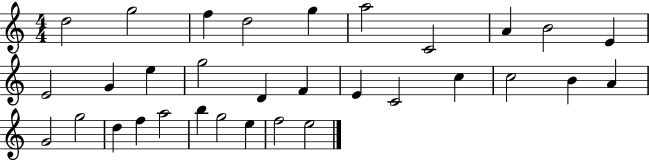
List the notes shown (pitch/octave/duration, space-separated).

D5/h G5/h F5/q D5/h G5/q A5/h C4/h A4/q B4/h E4/q E4/h G4/q E5/q G5/h D4/q F4/q E4/q C4/h C5/q C5/h B4/q A4/q G4/h G5/h D5/q F5/q A5/h B5/q G5/h E5/q F5/h E5/h